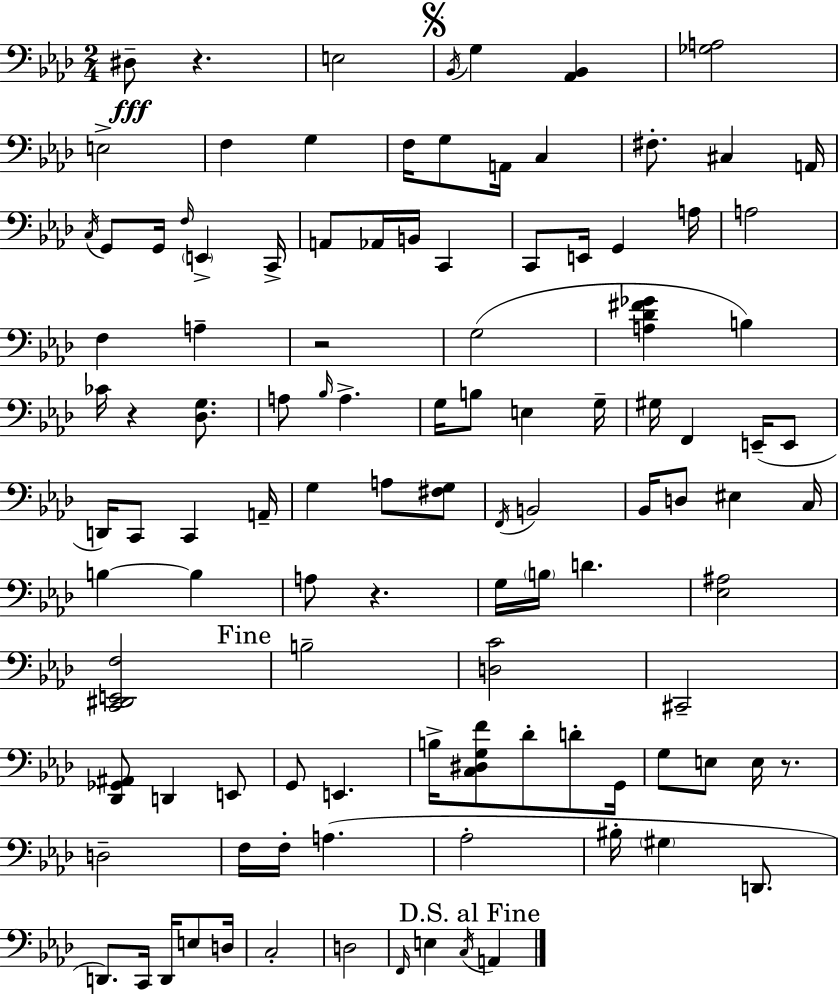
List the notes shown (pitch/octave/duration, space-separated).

D#3/e R/q. E3/h {Bb2/s} G3/q [Ab2,Bb2]/q [Gb3,A3]/h E3/h F3/q G3/q F3/s G3/e A2/s C3/q F#3/e. C#3/q A2/s {C3/s} G2/e G2/s {F3/s} E2/q C2/s A2/e Ab2/s B2/s C2/q C2/e E2/s G2/q A3/s A3/h F3/q A3/q R/h G3/h [A3,Db4,F#4,Gb4]/q B3/q Cb4/s R/q [Db3,G3]/e. A3/e {Bb3/s} A3/q. G3/s B3/e E3/q G3/s G#3/s F2/q E2/s E2/e D2/s C2/e C2/q A2/s G3/q A3/e [F#3,G3]/e {F2/s} B2/h Bb2/s D3/e E#3/q C3/s B3/q B3/q A3/e R/q. G3/s B3/s D4/q. [Eb3,A#3]/h [C2,D#2,E2,F3]/h B3/h [D3,C4]/h C#2/h [Db2,Gb2,A#2]/e D2/q E2/e G2/e E2/q. B3/s [C3,D#3,G3,F4]/e Db4/e D4/e G2/s G3/e E3/e E3/s R/e. D3/h F3/s F3/s A3/q. Ab3/h B#3/s G#3/q D2/e. D2/e. C2/s D2/s E3/e D3/s C3/h D3/h {F2/s} E3/q {C3/s} A2/q